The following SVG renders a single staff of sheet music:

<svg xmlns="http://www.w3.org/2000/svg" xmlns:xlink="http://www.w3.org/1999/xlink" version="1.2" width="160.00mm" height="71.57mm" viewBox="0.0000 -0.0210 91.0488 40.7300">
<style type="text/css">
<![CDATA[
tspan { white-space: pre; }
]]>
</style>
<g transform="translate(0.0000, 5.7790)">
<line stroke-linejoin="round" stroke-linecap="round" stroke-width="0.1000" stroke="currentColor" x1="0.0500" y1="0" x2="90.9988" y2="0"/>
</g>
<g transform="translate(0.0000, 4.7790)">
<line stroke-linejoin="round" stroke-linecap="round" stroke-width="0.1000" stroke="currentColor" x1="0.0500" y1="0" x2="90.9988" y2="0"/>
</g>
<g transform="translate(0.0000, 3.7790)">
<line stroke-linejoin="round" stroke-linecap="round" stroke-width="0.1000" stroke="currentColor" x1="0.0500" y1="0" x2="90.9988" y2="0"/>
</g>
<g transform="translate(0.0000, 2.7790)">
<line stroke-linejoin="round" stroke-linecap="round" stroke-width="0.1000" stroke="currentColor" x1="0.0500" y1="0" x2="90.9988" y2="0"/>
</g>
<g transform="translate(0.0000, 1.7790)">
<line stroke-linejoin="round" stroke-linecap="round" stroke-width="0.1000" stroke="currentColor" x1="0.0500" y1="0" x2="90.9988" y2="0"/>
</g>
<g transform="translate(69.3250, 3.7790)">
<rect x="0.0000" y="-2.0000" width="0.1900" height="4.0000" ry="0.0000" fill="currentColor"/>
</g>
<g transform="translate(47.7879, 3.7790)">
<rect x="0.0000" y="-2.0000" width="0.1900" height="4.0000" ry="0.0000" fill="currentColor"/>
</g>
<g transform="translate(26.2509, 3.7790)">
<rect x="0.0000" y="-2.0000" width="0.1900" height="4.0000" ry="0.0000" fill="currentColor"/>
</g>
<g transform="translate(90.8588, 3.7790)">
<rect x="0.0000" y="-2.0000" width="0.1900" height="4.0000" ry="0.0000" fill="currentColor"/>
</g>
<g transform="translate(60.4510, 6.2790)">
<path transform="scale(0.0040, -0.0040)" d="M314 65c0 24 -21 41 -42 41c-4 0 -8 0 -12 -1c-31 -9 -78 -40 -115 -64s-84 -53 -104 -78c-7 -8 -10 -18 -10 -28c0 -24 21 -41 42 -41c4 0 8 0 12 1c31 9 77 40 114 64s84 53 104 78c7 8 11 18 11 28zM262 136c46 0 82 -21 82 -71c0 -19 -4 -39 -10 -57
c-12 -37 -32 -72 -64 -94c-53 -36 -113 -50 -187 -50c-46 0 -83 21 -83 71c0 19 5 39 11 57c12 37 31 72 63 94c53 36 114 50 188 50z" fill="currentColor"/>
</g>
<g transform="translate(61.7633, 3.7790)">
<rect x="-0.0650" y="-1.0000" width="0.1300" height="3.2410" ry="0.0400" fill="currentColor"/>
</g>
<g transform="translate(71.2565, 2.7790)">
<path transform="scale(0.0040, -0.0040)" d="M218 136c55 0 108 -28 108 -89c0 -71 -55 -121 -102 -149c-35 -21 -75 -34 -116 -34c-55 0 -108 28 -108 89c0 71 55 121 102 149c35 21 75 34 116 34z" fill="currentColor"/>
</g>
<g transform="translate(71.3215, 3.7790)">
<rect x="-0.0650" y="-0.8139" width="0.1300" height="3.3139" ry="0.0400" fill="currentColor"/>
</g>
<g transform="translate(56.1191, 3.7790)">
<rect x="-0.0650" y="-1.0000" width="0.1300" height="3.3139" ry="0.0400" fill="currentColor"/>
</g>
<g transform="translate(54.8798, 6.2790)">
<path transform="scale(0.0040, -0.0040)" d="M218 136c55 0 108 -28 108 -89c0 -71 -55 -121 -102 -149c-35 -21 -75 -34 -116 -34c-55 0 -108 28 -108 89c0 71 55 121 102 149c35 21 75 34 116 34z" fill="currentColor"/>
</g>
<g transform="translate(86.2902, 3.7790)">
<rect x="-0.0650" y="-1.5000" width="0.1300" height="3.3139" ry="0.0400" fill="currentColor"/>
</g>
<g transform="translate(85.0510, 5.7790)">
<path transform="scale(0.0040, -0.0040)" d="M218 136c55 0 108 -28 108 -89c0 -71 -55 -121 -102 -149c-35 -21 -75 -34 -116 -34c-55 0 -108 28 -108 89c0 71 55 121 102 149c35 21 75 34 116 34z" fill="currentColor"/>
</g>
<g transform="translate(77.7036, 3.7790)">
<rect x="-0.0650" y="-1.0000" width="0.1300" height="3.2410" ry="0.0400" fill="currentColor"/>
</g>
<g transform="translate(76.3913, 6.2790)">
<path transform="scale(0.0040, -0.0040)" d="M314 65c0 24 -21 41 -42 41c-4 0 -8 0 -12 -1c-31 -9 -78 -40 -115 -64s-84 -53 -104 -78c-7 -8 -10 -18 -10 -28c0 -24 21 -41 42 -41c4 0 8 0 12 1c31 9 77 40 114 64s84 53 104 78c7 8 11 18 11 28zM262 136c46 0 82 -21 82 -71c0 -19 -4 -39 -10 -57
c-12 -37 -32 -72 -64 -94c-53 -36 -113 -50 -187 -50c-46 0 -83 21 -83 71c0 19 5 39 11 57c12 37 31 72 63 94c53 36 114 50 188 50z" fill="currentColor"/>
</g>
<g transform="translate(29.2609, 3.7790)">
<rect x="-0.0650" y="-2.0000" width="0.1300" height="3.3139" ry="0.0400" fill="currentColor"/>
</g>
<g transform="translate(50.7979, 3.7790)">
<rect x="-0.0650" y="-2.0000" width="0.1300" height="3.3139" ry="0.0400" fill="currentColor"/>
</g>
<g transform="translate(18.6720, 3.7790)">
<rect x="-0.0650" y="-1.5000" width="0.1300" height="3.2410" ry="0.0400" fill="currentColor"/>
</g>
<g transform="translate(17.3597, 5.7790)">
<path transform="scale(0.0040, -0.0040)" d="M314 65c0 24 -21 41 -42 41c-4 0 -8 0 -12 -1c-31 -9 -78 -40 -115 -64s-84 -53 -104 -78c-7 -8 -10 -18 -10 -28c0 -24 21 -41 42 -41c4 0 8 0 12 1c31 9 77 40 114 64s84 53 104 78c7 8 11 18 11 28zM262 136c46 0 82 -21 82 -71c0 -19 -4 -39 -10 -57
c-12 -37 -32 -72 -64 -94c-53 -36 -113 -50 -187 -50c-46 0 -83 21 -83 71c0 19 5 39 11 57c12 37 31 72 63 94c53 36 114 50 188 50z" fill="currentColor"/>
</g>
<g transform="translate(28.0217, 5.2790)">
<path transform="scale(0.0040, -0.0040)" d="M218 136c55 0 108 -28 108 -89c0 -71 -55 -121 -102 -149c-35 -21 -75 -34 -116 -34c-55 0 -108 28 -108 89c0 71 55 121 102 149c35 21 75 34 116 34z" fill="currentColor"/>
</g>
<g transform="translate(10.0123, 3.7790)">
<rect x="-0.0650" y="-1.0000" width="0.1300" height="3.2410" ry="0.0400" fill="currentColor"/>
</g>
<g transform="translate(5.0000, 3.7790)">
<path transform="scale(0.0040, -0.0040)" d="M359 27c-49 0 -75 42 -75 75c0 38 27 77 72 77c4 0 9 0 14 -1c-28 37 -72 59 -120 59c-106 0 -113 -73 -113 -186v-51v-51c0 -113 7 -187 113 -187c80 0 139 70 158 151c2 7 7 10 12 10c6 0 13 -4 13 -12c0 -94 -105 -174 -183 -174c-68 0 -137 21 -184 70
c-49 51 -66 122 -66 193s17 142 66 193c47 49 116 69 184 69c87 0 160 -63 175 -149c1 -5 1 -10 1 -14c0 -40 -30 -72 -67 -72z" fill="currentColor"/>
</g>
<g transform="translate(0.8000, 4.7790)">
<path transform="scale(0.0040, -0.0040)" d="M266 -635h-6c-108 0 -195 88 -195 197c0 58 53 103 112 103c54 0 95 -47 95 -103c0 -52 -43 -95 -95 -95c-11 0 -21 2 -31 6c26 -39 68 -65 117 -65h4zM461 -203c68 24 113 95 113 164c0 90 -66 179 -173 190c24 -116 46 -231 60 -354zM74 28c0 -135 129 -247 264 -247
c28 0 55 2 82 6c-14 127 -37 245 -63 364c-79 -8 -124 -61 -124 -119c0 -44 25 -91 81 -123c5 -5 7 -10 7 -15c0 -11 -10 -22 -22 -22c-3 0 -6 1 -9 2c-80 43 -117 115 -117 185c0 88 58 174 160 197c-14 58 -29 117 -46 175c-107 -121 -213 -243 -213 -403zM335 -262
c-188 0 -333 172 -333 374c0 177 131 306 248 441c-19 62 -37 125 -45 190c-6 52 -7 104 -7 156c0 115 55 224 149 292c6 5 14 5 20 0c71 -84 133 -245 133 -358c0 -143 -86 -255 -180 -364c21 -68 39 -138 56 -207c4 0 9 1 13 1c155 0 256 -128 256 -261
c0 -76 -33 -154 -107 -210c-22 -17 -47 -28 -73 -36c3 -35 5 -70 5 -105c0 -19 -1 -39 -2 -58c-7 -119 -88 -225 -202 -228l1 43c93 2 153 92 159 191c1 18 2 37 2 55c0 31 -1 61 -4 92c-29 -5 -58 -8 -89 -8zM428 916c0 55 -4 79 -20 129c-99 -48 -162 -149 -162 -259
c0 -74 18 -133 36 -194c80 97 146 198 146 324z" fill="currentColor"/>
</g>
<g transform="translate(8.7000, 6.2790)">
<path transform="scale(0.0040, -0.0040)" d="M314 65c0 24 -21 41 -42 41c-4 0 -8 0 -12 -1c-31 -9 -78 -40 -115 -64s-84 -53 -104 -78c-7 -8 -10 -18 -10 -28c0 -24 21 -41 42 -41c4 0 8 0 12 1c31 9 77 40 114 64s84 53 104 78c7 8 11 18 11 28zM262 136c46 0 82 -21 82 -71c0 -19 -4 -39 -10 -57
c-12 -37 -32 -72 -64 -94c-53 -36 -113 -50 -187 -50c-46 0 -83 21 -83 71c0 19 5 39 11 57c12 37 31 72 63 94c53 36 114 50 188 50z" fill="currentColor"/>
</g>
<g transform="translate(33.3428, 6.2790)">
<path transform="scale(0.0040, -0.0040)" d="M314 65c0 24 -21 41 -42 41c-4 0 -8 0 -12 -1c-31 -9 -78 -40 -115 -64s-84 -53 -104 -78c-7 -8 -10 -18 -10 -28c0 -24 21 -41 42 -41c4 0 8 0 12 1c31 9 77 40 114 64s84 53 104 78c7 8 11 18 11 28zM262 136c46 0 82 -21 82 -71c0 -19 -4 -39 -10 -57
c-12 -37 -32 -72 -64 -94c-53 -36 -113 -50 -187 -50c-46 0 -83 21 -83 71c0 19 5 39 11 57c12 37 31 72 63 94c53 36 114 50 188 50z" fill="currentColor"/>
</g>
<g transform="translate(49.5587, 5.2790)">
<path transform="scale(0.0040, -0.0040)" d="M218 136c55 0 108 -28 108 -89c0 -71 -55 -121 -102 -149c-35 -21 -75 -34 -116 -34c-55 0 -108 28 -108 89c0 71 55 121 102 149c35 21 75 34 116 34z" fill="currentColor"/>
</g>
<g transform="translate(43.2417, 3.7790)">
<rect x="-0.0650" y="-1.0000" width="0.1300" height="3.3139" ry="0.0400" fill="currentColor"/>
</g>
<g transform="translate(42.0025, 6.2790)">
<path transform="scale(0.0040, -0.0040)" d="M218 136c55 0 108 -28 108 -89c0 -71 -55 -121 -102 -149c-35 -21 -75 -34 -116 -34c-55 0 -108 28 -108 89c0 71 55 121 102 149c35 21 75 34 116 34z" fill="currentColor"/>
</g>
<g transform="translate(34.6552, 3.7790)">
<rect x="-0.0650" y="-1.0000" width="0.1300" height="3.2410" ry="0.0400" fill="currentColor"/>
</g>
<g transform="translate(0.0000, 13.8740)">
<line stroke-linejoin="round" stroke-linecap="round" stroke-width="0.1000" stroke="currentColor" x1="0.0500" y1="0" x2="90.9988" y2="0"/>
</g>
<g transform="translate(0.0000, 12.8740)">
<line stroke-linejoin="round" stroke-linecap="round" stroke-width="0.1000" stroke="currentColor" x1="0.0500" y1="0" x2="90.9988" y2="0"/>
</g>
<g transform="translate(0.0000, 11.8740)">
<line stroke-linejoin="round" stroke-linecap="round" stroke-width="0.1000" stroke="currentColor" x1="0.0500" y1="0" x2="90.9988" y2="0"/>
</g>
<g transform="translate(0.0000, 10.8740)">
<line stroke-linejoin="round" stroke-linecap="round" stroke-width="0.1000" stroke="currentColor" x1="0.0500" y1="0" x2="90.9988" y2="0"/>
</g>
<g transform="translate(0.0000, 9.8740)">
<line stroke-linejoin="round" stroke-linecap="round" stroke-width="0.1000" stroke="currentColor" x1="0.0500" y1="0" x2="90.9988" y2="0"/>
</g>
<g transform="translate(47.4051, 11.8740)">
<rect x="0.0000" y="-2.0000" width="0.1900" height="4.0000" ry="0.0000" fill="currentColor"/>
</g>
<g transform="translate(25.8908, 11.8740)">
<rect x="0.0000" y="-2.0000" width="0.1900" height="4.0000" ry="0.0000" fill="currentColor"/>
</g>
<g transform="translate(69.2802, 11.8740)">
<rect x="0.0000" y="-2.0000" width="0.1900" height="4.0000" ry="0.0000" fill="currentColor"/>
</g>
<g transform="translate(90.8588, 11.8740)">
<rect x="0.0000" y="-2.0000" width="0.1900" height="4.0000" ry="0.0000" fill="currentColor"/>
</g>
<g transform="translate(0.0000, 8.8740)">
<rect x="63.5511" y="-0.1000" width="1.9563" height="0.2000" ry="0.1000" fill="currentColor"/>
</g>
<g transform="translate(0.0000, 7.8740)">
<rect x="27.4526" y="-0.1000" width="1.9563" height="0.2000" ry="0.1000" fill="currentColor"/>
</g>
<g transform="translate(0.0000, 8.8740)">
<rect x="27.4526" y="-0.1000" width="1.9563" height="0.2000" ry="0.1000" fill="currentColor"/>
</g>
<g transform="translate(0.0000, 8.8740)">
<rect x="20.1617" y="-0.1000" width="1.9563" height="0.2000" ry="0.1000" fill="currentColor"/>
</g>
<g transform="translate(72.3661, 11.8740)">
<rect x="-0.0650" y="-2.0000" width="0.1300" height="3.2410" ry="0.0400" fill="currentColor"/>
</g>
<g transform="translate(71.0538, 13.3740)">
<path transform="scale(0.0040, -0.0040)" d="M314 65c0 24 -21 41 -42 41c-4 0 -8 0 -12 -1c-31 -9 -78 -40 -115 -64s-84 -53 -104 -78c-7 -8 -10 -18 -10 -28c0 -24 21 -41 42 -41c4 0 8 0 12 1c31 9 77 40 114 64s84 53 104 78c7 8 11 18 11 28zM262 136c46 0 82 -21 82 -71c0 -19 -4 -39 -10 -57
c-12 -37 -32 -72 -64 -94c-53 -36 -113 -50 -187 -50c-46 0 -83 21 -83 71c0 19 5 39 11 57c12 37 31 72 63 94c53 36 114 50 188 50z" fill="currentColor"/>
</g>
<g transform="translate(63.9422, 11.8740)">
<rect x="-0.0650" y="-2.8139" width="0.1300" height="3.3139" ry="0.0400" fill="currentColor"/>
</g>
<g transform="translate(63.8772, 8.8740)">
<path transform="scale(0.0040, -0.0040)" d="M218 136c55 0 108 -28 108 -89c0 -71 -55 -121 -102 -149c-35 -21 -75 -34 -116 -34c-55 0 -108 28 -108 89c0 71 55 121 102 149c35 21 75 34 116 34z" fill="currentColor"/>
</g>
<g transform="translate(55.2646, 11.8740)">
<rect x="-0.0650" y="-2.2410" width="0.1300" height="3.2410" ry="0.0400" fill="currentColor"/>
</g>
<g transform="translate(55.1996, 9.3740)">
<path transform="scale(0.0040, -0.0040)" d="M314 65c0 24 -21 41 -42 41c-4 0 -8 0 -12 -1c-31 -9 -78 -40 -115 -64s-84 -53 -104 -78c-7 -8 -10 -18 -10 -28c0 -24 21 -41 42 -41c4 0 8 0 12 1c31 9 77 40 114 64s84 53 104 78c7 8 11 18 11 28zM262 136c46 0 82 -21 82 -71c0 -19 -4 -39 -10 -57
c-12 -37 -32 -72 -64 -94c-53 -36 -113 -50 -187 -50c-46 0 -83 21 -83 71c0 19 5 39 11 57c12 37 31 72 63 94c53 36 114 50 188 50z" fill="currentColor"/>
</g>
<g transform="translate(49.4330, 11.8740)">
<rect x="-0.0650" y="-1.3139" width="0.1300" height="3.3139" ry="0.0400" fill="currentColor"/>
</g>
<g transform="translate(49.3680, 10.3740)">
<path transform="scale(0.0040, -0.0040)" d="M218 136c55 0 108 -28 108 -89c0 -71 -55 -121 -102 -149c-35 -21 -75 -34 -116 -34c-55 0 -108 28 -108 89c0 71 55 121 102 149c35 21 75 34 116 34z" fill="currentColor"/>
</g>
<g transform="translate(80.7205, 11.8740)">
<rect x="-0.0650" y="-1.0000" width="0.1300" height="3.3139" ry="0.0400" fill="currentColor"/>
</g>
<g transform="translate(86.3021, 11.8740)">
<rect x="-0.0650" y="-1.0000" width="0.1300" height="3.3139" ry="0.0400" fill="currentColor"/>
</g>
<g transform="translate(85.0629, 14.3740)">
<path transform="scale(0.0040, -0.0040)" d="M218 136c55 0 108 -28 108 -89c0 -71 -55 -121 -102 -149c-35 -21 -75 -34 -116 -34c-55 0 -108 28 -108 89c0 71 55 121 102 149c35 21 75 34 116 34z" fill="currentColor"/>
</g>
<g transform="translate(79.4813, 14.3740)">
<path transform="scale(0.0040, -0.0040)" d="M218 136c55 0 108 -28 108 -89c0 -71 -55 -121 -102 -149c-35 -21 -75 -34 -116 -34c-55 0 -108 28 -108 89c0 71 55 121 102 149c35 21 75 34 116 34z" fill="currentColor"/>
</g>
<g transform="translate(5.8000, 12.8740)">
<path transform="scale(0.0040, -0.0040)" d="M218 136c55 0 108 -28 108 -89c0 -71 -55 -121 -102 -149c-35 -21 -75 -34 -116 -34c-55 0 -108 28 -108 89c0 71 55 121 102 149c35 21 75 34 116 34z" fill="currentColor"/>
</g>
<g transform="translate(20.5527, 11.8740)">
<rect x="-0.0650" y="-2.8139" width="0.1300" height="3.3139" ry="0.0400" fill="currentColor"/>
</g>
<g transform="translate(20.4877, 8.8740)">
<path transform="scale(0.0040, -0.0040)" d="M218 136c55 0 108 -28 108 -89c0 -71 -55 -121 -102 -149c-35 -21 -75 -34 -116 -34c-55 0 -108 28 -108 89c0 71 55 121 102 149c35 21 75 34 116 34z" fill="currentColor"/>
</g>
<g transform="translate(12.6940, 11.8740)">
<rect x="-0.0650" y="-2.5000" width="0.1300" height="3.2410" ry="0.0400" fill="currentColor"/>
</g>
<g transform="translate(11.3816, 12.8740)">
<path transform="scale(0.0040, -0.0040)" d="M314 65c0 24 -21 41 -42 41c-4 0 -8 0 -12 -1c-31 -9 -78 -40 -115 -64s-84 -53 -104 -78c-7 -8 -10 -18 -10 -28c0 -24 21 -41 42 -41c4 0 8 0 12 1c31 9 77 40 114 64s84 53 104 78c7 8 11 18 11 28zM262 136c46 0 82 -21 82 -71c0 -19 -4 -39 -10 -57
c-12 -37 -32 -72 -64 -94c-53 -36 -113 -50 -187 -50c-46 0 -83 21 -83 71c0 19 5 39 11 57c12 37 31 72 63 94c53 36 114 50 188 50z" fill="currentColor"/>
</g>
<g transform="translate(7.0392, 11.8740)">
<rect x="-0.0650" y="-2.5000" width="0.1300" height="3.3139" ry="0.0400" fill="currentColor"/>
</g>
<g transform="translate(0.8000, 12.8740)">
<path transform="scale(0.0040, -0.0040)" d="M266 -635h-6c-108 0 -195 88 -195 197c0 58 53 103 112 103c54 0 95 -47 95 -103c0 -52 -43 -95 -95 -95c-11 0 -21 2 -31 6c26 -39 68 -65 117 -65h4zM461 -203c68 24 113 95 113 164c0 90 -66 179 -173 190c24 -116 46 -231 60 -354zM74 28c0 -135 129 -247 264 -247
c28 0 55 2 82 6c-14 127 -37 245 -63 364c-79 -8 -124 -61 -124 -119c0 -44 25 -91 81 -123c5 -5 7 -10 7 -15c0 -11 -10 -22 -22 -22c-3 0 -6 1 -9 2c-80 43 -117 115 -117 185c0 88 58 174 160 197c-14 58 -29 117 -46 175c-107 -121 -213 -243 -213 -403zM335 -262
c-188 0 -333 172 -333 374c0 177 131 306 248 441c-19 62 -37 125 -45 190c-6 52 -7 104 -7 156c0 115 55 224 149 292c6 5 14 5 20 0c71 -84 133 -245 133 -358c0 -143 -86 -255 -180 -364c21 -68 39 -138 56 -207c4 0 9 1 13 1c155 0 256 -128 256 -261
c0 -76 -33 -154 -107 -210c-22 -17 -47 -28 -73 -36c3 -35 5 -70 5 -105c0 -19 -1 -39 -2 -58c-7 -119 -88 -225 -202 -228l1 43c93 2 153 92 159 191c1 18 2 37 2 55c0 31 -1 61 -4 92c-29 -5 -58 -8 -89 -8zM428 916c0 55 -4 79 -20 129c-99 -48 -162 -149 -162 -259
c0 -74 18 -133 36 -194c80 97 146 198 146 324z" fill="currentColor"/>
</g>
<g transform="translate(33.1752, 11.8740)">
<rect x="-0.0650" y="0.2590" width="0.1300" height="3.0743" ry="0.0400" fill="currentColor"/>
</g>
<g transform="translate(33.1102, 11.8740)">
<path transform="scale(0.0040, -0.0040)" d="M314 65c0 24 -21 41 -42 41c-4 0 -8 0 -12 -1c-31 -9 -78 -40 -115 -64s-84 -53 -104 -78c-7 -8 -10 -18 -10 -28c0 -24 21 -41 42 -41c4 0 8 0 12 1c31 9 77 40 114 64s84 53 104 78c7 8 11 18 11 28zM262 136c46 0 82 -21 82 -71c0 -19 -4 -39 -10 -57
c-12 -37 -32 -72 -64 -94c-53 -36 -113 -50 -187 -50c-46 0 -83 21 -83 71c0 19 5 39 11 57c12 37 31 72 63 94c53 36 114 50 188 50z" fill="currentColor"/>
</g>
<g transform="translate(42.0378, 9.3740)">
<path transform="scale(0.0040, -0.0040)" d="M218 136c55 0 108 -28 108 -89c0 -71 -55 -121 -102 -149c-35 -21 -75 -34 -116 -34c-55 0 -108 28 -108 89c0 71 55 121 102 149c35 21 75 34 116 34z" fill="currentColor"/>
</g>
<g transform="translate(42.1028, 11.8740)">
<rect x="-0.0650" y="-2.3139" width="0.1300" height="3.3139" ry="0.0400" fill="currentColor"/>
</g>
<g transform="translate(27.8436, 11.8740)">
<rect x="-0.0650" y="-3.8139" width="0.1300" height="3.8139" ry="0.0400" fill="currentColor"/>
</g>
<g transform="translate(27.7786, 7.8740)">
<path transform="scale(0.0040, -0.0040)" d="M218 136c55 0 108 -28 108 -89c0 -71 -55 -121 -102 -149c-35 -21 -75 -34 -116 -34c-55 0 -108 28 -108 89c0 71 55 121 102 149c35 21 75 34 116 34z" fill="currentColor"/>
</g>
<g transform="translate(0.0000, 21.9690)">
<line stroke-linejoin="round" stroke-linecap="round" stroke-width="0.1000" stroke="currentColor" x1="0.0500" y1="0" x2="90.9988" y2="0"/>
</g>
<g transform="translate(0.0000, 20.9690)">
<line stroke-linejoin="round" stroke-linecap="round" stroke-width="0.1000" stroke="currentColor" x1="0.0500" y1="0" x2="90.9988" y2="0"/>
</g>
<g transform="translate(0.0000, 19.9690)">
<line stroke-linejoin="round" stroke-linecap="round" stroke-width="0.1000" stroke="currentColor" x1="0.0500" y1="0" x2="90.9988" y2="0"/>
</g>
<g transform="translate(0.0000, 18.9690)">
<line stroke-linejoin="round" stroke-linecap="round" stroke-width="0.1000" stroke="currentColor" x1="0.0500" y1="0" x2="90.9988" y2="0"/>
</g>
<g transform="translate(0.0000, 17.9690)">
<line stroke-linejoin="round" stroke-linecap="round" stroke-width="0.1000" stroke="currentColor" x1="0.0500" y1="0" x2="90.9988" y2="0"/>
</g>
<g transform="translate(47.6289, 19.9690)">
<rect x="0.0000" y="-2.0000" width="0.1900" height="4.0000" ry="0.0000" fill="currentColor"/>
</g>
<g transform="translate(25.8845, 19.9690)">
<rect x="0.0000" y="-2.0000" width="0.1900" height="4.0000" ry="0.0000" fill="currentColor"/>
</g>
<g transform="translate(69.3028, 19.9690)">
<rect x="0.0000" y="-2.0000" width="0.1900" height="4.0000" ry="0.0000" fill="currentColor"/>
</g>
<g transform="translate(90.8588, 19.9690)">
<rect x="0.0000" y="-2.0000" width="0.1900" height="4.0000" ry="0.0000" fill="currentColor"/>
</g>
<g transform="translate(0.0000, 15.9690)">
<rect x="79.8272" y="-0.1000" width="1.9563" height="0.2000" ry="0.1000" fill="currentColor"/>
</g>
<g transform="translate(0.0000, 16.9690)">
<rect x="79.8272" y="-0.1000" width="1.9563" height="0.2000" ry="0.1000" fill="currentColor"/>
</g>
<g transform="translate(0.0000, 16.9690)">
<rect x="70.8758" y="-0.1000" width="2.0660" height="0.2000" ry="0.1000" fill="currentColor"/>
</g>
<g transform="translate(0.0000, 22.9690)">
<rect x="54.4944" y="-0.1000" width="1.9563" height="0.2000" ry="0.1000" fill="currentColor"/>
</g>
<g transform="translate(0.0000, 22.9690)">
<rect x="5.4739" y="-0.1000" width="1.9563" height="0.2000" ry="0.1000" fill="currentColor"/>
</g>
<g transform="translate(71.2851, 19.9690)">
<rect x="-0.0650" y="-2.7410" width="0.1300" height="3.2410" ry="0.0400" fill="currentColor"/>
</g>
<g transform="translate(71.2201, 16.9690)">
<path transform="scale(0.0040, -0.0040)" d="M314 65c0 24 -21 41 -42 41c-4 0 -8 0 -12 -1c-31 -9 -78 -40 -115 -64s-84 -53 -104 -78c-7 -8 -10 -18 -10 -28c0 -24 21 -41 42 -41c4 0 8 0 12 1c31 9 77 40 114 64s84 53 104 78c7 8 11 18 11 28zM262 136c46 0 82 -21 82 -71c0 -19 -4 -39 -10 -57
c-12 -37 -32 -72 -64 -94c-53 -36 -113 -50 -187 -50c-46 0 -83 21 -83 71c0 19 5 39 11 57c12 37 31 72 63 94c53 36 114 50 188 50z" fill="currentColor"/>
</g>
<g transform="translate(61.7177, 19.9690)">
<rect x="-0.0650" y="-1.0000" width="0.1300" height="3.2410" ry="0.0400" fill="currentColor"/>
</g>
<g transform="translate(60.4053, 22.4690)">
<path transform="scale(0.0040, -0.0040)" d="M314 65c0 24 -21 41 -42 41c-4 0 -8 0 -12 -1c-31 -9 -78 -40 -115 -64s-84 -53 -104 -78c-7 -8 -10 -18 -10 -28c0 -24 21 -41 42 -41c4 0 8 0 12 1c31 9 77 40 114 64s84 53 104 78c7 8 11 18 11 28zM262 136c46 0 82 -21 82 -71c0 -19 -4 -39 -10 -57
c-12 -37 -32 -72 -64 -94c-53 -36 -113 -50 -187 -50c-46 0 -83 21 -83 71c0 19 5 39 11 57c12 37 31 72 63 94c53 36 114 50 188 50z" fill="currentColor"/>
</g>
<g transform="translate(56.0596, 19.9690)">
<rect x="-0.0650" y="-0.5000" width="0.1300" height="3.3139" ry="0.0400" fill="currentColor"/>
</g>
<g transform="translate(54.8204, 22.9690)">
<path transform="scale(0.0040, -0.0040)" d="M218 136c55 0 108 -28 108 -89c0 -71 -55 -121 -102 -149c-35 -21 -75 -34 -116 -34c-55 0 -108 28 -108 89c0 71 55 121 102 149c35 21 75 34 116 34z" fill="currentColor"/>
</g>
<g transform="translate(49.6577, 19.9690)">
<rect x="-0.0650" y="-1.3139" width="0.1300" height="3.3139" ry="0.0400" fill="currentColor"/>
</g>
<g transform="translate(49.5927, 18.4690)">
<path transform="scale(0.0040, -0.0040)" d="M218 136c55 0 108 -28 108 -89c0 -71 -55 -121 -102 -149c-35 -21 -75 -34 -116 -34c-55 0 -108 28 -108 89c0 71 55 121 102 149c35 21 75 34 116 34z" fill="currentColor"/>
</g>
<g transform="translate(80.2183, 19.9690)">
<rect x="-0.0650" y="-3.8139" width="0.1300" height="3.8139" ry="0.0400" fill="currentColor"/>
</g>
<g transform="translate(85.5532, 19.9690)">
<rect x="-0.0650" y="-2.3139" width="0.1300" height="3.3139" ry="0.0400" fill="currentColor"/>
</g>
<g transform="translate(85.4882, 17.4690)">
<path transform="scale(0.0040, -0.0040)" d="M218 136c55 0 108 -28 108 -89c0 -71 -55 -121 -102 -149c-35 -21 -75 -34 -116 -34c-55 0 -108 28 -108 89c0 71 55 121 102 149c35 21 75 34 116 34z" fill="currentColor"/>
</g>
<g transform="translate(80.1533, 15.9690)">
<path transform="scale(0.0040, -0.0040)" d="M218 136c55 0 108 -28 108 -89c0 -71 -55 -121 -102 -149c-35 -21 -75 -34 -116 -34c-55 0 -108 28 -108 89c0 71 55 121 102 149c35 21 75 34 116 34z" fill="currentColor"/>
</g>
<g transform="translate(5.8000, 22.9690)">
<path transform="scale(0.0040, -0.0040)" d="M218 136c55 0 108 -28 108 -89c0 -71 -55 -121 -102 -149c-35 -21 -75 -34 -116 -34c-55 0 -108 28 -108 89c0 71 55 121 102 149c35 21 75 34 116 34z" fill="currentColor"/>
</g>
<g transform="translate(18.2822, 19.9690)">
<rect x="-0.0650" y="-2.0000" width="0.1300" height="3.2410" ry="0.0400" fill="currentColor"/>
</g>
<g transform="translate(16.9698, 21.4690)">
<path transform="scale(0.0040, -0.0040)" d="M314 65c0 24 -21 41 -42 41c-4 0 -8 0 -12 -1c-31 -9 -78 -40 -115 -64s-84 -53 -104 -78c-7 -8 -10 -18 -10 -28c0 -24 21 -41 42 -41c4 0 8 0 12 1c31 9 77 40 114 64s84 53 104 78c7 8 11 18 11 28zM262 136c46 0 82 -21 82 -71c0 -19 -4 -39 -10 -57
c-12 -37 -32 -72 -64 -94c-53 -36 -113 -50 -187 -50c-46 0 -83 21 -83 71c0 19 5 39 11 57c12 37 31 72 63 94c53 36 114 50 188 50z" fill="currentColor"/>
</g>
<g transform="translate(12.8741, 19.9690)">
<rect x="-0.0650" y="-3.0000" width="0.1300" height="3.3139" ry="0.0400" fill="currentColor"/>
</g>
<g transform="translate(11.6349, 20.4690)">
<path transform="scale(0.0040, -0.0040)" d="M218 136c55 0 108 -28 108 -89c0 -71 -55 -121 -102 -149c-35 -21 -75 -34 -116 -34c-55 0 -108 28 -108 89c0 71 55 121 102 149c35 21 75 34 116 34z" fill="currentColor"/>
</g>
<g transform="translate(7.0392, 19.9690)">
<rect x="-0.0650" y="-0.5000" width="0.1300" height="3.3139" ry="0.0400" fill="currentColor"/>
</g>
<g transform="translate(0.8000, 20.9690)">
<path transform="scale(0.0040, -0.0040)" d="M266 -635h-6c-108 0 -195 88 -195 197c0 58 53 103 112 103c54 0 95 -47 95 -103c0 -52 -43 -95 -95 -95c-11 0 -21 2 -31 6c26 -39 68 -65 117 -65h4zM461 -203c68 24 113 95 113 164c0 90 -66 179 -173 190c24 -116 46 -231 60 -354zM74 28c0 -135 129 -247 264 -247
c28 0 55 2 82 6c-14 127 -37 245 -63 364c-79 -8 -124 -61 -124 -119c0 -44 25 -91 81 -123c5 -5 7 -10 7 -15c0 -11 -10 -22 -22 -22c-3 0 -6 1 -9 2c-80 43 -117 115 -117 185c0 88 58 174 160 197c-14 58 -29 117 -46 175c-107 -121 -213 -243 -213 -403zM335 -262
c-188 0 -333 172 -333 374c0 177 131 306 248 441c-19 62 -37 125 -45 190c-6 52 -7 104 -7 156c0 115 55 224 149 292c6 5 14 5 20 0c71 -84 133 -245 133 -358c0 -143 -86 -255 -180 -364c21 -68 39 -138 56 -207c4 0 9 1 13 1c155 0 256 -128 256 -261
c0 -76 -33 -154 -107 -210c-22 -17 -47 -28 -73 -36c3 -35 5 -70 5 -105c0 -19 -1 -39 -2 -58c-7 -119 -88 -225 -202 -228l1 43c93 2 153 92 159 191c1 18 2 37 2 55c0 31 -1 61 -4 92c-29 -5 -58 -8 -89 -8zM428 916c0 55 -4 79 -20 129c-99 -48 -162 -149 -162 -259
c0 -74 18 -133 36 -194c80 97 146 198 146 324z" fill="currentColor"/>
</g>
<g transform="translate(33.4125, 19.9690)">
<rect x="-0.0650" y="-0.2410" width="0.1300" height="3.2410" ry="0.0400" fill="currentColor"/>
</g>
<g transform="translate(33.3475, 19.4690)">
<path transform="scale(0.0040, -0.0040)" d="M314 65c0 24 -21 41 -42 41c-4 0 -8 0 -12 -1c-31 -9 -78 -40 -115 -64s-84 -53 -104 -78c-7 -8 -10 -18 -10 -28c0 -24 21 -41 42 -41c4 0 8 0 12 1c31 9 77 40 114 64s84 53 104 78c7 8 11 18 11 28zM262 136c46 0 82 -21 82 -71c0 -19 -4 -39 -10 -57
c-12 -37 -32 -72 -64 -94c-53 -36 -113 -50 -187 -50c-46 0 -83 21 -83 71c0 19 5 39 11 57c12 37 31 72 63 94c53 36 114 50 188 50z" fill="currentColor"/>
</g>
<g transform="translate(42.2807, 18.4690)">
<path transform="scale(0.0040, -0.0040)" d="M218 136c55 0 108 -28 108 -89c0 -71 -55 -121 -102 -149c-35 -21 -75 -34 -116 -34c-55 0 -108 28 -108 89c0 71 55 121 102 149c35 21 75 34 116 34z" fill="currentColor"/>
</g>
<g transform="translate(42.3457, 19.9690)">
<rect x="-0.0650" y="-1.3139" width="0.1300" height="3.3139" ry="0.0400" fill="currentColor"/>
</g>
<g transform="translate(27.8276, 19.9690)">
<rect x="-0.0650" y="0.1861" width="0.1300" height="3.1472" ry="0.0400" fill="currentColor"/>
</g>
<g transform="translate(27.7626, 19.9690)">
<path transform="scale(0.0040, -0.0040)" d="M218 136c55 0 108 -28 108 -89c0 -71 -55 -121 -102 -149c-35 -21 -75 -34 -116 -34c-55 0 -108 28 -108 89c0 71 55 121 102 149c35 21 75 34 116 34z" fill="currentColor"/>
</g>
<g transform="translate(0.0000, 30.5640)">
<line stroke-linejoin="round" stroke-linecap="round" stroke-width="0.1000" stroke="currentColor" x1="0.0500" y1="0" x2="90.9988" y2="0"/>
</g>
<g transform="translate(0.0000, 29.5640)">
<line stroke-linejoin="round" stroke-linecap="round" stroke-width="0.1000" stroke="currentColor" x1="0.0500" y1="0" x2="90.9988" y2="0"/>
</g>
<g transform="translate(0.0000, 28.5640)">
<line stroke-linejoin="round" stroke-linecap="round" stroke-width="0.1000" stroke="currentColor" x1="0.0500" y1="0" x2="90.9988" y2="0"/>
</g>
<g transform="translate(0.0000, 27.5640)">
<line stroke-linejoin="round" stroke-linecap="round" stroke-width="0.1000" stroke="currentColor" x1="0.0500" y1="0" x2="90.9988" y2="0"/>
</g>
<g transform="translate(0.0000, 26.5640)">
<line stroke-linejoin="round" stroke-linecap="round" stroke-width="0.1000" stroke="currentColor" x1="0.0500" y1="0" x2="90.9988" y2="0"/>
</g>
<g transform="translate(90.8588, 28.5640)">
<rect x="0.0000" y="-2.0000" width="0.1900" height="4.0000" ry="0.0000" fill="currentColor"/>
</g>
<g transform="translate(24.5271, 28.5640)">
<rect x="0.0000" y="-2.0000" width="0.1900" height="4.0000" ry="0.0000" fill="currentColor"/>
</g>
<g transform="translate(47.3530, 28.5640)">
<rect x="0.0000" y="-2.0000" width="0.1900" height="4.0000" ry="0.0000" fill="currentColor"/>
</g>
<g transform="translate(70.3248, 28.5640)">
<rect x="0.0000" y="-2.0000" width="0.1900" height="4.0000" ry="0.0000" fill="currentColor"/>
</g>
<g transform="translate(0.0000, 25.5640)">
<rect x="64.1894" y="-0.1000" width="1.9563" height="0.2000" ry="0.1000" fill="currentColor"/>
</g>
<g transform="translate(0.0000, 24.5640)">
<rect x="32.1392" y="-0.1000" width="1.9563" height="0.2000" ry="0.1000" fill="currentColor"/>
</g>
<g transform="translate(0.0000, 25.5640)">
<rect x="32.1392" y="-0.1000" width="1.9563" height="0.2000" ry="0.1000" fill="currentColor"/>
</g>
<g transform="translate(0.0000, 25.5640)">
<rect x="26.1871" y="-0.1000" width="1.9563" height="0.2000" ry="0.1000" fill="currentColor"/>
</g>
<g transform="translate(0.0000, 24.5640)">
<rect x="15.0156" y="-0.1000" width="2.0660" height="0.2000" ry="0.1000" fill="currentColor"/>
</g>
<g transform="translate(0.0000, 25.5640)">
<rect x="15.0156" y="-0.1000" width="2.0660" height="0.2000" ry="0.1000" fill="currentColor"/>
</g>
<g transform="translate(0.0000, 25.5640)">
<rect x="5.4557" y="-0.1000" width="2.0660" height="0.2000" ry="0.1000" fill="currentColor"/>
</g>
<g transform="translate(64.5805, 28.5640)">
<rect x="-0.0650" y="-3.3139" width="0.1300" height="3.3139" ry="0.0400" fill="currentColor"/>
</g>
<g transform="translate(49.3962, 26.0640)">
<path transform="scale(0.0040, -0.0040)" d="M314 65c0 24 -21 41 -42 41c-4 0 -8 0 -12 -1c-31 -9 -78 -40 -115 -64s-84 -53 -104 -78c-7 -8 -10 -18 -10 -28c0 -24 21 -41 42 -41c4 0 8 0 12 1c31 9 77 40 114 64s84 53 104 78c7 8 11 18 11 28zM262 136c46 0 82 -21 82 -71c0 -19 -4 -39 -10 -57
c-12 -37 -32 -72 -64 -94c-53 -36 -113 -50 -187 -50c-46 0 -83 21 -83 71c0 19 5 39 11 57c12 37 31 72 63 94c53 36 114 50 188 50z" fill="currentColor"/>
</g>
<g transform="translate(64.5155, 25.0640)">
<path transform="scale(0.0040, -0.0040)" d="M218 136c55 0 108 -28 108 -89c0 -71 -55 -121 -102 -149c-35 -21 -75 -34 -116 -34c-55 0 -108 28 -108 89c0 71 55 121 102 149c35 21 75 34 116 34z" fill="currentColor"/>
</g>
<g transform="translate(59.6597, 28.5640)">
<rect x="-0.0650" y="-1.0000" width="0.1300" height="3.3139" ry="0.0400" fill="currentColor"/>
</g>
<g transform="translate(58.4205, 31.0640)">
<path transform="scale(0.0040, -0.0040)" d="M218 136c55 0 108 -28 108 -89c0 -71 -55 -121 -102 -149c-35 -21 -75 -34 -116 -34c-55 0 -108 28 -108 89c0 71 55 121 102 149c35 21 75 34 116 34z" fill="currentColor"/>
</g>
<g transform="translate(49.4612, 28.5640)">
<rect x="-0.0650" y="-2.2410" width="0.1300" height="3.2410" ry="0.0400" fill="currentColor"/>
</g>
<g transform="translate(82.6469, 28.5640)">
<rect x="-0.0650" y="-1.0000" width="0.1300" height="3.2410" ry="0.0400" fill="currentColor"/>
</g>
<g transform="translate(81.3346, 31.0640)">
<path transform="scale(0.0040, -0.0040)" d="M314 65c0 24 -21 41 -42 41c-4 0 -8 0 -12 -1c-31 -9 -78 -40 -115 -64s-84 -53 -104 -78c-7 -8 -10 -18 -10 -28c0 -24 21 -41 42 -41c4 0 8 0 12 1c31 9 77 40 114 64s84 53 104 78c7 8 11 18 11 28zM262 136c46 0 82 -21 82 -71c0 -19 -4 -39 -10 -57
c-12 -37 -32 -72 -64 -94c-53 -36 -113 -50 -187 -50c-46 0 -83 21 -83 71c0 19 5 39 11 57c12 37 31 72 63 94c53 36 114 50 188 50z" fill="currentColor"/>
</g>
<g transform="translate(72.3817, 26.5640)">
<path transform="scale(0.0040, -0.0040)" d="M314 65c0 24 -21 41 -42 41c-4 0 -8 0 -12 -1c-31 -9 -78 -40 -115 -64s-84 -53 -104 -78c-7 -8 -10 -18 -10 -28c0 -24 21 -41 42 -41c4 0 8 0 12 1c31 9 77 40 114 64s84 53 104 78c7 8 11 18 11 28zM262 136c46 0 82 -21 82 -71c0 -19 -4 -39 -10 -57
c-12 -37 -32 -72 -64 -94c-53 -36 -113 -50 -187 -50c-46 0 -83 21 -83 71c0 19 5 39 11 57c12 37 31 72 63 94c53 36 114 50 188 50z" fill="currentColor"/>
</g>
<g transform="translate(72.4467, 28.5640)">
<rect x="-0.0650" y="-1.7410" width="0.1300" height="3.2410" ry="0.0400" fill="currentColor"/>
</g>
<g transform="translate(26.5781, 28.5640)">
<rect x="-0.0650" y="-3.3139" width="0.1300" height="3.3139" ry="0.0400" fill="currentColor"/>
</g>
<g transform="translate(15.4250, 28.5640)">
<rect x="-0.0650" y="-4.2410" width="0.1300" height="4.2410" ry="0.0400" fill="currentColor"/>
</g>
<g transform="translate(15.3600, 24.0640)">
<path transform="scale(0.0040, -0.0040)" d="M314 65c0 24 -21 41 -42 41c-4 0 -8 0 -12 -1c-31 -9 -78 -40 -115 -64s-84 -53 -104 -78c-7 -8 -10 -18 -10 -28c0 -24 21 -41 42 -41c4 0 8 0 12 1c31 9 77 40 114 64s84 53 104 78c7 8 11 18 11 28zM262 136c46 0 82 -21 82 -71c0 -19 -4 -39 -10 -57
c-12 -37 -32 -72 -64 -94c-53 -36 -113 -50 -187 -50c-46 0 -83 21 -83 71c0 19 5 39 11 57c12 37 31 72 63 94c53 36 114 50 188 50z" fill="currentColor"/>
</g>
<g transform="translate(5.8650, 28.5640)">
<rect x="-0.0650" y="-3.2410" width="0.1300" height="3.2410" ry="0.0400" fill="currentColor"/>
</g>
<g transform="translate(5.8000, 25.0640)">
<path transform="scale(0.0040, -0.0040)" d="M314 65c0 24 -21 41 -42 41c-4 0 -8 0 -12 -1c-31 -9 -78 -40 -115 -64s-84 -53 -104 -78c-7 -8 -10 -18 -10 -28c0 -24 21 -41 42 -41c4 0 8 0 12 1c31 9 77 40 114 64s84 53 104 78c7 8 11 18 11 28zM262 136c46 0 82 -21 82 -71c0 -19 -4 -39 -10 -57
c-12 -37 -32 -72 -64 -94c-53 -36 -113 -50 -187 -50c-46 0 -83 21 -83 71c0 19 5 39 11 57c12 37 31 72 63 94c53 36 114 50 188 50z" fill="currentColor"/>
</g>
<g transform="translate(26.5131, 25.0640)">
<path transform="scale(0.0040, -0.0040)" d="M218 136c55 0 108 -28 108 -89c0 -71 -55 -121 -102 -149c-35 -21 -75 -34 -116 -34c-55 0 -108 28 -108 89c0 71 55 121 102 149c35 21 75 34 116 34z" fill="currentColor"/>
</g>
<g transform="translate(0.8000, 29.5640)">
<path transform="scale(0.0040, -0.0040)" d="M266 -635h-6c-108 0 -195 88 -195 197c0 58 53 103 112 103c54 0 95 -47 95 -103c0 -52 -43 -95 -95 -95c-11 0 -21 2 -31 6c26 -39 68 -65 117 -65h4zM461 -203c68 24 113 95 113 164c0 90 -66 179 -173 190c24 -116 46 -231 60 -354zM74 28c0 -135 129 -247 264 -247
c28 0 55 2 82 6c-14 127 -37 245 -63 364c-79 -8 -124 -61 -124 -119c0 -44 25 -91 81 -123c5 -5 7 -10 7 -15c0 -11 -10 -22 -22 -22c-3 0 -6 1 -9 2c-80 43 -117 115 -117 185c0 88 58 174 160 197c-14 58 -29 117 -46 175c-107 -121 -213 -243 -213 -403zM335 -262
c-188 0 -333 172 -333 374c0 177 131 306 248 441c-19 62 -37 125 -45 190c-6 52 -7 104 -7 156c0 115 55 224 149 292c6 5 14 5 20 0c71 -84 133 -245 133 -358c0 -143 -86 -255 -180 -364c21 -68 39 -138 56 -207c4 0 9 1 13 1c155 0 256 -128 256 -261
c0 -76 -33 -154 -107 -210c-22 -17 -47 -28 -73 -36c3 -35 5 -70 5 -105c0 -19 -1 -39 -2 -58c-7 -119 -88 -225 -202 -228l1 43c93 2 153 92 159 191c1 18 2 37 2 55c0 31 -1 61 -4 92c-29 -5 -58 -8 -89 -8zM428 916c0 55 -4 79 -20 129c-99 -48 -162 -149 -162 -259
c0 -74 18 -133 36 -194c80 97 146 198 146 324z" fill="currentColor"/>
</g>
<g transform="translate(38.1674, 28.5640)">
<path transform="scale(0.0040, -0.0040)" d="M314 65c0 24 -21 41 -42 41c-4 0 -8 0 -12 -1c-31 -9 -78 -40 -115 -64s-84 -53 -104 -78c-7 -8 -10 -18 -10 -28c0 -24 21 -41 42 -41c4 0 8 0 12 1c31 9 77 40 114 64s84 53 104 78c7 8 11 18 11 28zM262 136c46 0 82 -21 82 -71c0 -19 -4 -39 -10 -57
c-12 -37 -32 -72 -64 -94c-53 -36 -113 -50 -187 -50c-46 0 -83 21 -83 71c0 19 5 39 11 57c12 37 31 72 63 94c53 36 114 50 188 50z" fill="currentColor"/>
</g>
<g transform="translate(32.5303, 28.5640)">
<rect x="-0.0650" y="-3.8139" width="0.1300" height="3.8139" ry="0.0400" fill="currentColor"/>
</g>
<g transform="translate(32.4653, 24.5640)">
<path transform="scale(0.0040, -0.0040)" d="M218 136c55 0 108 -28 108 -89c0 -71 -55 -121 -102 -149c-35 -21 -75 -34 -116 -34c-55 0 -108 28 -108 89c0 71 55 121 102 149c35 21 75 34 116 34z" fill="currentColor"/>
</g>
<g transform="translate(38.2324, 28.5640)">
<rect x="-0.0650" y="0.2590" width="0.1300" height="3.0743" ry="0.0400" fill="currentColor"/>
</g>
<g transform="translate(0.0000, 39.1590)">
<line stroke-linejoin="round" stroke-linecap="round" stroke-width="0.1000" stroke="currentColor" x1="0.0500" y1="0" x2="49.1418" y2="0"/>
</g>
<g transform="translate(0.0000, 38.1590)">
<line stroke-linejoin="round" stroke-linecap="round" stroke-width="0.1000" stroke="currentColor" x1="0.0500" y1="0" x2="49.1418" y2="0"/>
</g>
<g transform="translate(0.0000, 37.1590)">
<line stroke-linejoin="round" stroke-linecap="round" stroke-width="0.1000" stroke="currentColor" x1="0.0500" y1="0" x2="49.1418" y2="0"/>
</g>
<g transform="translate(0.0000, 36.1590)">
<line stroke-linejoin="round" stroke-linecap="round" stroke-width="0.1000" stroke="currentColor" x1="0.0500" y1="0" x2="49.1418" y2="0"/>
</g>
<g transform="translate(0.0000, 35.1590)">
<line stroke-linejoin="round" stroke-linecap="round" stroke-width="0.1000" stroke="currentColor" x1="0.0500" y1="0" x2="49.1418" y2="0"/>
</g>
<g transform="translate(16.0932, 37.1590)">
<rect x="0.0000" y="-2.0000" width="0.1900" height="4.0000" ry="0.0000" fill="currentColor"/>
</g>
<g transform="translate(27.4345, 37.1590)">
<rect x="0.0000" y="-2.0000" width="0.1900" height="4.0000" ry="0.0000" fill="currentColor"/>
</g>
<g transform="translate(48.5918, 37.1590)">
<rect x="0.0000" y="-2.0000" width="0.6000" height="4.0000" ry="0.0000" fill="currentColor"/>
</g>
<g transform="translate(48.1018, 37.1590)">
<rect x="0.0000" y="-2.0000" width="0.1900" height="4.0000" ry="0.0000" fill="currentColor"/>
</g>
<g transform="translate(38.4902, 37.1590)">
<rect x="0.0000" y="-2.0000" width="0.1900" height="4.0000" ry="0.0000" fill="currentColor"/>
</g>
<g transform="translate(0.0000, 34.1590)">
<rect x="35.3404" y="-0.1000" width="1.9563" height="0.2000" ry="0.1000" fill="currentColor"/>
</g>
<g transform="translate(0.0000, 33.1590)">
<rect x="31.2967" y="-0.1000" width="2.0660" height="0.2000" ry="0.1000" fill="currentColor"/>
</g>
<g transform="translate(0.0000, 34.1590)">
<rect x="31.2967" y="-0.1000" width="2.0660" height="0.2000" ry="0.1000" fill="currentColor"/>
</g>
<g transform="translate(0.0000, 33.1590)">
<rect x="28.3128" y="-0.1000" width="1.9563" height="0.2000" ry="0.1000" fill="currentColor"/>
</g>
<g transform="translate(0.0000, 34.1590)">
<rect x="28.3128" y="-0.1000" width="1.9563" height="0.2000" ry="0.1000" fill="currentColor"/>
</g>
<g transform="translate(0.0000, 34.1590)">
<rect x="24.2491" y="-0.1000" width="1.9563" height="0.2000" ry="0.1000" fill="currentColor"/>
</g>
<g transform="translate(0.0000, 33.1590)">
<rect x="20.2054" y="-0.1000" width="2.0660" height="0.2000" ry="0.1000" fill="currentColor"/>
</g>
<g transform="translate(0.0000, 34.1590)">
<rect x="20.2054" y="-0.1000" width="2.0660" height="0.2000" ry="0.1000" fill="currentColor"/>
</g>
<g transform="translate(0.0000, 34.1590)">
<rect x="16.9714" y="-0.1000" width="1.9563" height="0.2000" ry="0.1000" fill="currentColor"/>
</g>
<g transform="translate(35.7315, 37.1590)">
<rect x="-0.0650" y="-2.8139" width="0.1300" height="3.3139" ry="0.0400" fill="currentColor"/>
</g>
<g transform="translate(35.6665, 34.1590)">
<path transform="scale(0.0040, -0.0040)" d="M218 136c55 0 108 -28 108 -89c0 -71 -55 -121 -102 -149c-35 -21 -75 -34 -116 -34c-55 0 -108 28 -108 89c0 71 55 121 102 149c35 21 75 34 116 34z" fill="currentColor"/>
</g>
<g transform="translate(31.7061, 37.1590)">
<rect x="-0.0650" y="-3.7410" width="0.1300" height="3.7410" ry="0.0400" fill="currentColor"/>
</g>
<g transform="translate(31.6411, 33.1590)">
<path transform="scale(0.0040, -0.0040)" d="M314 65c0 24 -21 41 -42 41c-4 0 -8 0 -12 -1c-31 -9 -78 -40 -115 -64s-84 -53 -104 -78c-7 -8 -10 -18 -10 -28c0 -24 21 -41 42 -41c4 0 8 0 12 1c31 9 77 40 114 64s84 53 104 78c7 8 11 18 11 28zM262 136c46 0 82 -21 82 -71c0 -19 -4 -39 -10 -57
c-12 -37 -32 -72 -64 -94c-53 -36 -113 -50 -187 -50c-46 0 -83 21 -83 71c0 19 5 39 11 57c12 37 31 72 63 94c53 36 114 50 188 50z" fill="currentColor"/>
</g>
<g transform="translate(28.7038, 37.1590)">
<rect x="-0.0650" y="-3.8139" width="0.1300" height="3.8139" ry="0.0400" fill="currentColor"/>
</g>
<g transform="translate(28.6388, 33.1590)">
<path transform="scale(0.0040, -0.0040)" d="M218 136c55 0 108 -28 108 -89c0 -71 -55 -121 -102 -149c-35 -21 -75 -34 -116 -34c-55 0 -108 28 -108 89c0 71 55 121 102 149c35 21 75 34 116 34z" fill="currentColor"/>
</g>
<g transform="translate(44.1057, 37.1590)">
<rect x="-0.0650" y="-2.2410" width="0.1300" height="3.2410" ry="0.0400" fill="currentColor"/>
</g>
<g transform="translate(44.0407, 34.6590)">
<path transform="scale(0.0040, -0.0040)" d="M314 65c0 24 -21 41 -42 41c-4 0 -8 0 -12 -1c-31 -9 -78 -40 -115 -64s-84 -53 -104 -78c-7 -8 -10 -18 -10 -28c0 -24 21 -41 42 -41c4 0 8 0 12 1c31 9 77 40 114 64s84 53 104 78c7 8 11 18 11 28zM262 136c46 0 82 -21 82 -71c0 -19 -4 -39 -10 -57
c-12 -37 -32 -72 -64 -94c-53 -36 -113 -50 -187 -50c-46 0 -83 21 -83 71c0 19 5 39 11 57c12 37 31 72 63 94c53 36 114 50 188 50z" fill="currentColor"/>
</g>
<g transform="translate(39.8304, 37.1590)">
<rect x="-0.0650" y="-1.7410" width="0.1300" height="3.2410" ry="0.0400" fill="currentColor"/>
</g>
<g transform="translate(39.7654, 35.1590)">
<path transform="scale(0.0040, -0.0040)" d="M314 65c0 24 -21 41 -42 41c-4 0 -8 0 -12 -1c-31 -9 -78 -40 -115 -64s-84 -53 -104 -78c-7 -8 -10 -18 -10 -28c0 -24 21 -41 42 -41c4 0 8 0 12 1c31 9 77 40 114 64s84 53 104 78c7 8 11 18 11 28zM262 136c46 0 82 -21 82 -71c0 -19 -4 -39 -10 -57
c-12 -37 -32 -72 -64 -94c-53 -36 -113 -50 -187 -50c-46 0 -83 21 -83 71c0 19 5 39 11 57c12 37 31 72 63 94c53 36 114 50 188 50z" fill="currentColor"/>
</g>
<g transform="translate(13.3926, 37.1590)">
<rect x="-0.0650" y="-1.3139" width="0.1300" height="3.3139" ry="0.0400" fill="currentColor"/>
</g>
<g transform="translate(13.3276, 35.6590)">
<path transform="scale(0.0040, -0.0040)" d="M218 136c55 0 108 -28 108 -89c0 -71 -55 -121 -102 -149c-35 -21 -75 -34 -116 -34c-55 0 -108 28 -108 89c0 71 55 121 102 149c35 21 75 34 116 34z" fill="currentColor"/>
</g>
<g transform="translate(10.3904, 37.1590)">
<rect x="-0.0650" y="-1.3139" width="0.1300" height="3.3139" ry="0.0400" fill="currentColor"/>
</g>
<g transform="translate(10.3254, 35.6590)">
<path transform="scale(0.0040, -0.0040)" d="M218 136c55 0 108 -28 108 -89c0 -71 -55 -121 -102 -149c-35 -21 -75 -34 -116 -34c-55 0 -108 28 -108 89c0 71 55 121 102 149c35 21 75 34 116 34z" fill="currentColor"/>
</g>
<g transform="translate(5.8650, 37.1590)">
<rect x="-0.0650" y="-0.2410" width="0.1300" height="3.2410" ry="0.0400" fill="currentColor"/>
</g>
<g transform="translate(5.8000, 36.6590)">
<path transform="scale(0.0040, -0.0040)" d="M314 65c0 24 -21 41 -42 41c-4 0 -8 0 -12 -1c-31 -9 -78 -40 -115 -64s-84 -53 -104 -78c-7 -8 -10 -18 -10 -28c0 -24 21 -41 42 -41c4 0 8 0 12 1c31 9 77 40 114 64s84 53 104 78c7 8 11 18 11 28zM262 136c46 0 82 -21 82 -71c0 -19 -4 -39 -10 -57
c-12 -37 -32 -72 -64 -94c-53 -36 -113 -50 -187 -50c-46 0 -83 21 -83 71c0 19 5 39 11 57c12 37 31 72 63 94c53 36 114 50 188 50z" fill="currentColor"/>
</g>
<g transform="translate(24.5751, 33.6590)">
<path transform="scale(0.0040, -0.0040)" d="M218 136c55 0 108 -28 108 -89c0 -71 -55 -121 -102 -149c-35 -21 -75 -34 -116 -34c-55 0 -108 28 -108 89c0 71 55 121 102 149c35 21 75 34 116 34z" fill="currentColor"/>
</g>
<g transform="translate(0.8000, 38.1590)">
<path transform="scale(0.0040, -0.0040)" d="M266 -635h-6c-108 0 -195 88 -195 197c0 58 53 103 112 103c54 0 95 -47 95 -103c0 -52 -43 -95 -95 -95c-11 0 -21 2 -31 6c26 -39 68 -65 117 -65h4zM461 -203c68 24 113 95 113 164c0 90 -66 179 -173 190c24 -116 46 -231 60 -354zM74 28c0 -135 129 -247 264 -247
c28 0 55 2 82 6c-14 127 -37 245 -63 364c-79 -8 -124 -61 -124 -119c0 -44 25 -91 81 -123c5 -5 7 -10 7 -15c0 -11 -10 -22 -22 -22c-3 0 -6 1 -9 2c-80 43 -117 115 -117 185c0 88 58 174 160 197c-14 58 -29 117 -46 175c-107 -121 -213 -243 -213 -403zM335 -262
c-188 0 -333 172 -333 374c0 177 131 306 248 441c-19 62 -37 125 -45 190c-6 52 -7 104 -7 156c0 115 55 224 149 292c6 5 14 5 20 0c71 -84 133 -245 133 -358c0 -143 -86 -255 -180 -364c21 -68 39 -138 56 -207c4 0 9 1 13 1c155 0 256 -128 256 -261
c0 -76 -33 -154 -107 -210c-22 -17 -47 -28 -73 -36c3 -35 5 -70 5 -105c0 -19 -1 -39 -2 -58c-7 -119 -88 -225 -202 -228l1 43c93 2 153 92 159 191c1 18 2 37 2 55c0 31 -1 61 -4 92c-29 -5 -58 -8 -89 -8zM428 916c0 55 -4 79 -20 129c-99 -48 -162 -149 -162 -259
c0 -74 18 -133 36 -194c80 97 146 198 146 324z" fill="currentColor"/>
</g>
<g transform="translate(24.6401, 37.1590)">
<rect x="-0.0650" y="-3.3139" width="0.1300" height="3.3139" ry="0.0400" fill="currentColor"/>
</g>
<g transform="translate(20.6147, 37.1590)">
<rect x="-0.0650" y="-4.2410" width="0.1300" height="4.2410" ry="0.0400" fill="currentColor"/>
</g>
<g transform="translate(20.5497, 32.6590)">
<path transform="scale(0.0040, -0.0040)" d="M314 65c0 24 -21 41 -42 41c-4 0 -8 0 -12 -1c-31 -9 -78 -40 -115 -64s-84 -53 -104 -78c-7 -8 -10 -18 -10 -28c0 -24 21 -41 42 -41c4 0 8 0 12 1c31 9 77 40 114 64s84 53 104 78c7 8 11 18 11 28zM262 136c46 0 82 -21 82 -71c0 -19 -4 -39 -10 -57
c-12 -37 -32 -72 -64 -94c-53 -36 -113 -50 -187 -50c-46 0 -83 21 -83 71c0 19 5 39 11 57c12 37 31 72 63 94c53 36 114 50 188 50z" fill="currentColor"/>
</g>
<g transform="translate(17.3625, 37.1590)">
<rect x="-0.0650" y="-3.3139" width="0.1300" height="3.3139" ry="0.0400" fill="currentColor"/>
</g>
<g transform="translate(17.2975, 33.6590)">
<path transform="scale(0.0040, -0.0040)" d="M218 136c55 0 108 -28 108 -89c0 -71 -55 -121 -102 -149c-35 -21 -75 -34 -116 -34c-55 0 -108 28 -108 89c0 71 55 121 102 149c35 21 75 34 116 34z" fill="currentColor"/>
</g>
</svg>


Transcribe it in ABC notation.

X:1
T:
M:C
L:1/8
K:C
D4 E4 | F2 D4 D2 | F2 D2 D4 | d2 D4 E2 |
G2 G4 a2 | c'2 B4 g2 | e2 g4 a2 | F4 D2 D2 |
C2 A2 F4 | B2 c4 e2 | e2 C2 D4 | a4 c'2 g2 |
b4 d'4 | b2 c'2 B4 | g4 D2 b2 | f4 D4 |
c4 e2 e2 | b2 d'4 b2 | c'2 c'4 a2 | f4 g4 |]